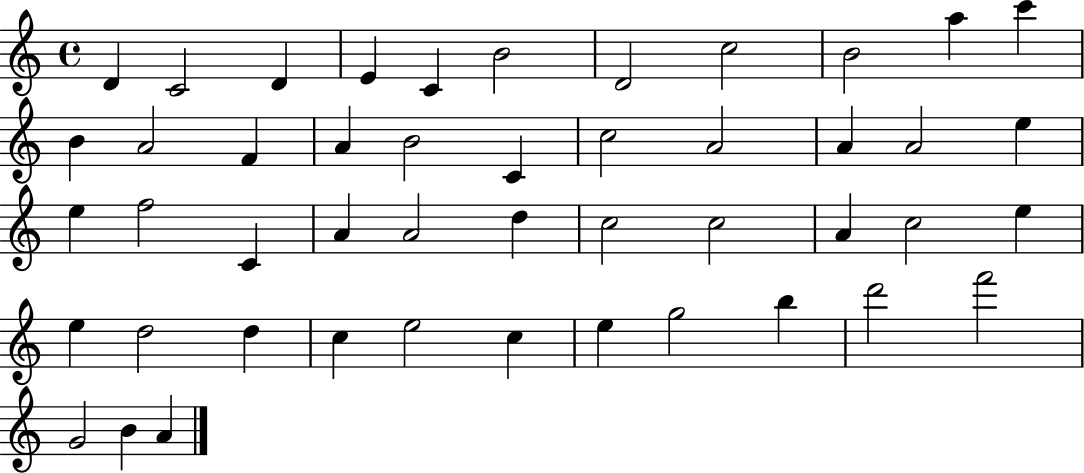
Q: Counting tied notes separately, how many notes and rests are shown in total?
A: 47